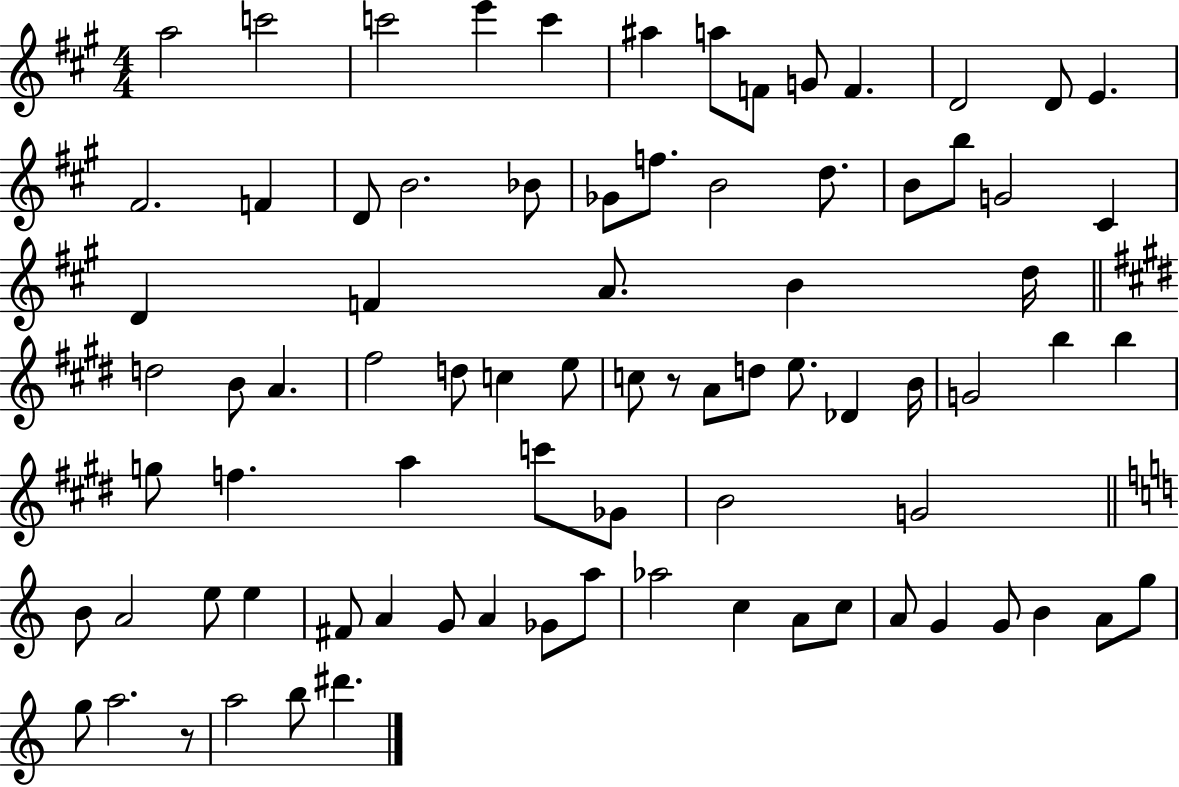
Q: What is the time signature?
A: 4/4